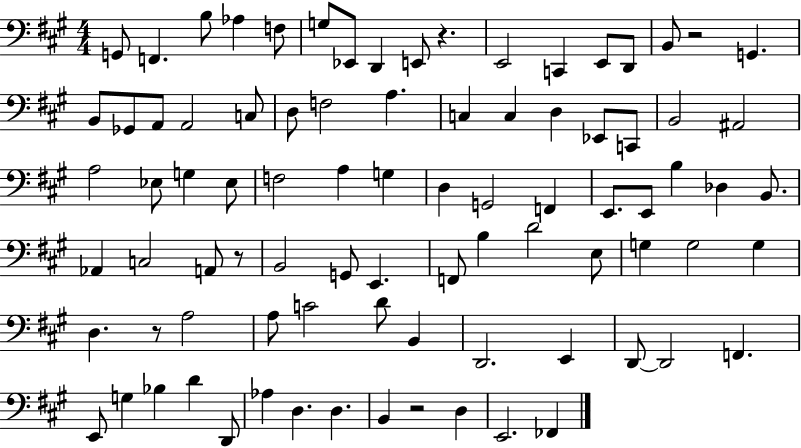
X:1
T:
M:4/4
L:1/8
K:A clef=bass
=G,, =F,,3 B, _A,2 =F, | =G, _E,, D,,2 =E,, z3 | E,,4 =C,,2 E,, D,, | B,, z4 =G,,3 |
B,, _G,, A,, A,,4 =C, | D, =F,4 A,3 | =C,2 =C,2 D,2 _E,, =C,, | B,,4 ^A,,4 |
A,4 _E, =G,2 _E, | =F,4 A,2 =G,2 | D,2 =G,,4 =F,,2 | E,,3/2 E,, B,2 _D,2 B,,3/2 |
_A,,2 =C,4 =A,, z | B,,4 =G,, E,,3 | =F,, B,2 D4 E, | =G,2 =G,4 =G,2 |
D,3 z A,4 | A, =C4 D B,,2 | D,,6 E,,2 | D,,- D,,4 =F,,3 |
E,, =G,2 _B,2 D2 D,, | _A,2 D,3 D,3 | B,,2 z4 D,2 | E,,6 _F,,2 |]